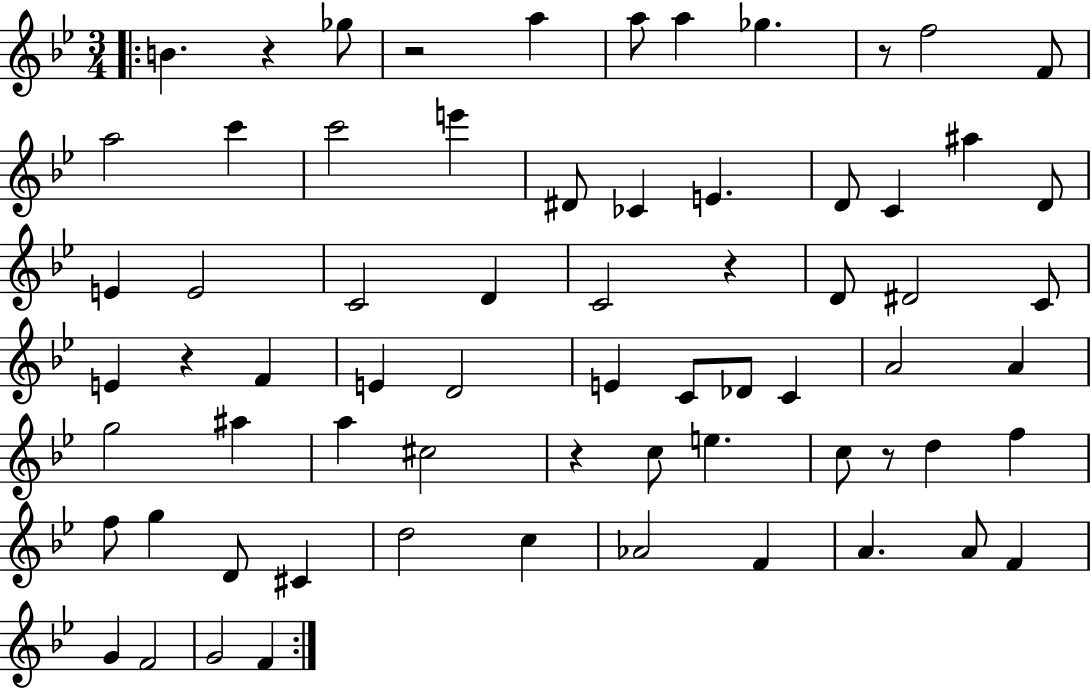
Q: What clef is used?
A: treble